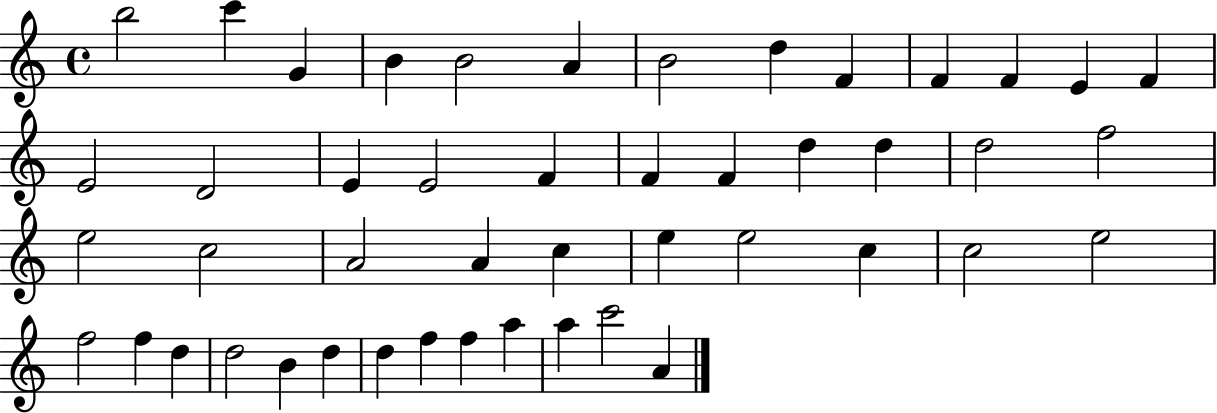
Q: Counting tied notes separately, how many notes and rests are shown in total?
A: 47